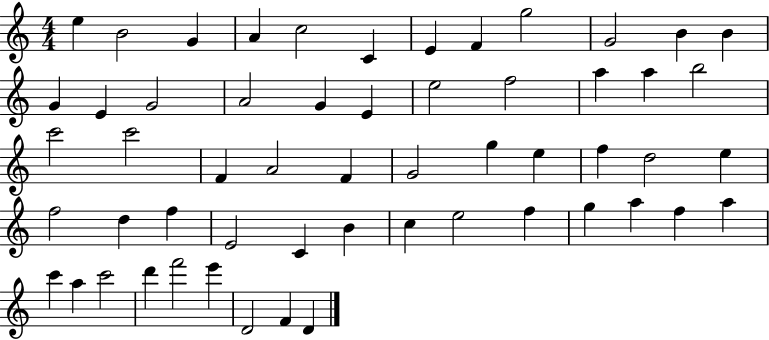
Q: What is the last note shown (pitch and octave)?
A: D4